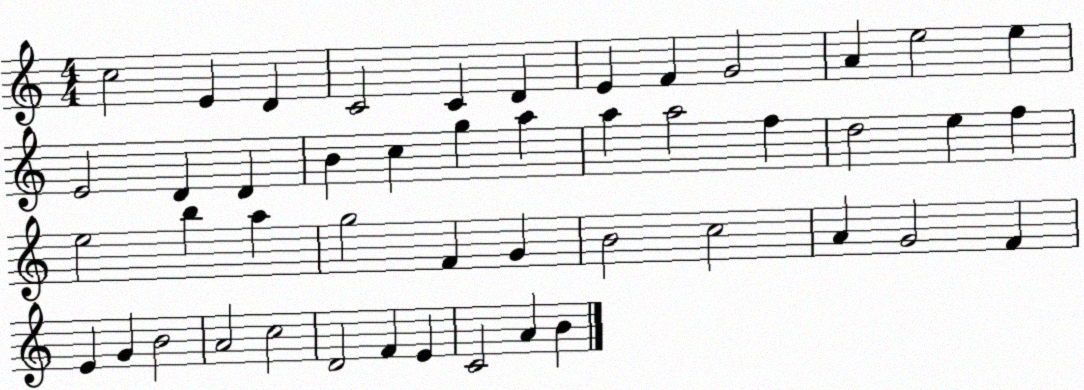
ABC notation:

X:1
T:
M:4/4
L:1/8
K:C
c4 E2 D2 | C4 C2 D2 | E2 F2 G4 | A2 e4 e2 |
E4 D2 D2 | B2 c2 g2 a2 | a2 a4 f2 | d4 e2 f2 |
e4 b2 a2 | g4 F2 G2 | B4 c4 | A2 G4 F2 |
E2 G2 B4 | A4 c4 | D4 F2 E2 | C4 A2 B2 |]